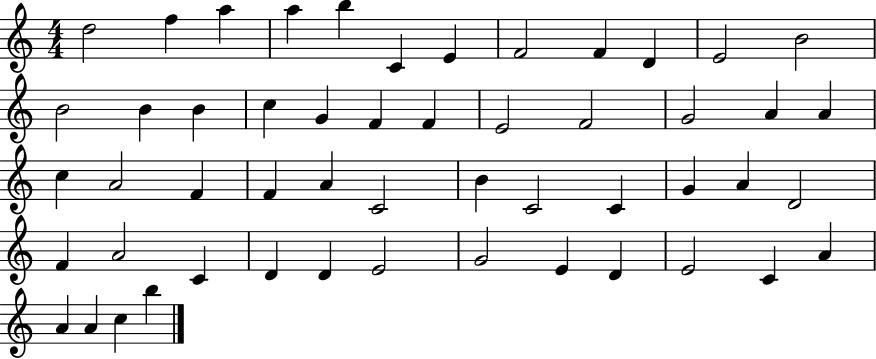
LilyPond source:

{
  \clef treble
  \numericTimeSignature
  \time 4/4
  \key c \major
  d''2 f''4 a''4 | a''4 b''4 c'4 e'4 | f'2 f'4 d'4 | e'2 b'2 | \break b'2 b'4 b'4 | c''4 g'4 f'4 f'4 | e'2 f'2 | g'2 a'4 a'4 | \break c''4 a'2 f'4 | f'4 a'4 c'2 | b'4 c'2 c'4 | g'4 a'4 d'2 | \break f'4 a'2 c'4 | d'4 d'4 e'2 | g'2 e'4 d'4 | e'2 c'4 a'4 | \break a'4 a'4 c''4 b''4 | \bar "|."
}